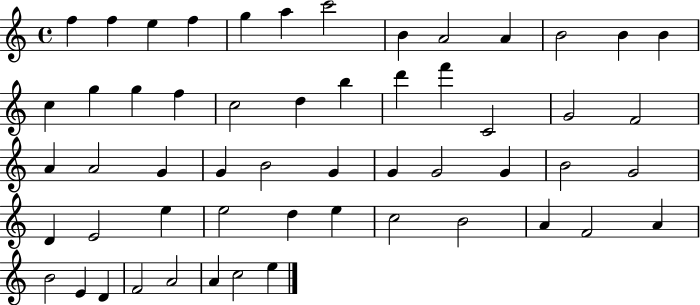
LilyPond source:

{
  \clef treble
  \time 4/4
  \defaultTimeSignature
  \key c \major
  f''4 f''4 e''4 f''4 | g''4 a''4 c'''2 | b'4 a'2 a'4 | b'2 b'4 b'4 | \break c''4 g''4 g''4 f''4 | c''2 d''4 b''4 | d'''4 f'''4 c'2 | g'2 f'2 | \break a'4 a'2 g'4 | g'4 b'2 g'4 | g'4 g'2 g'4 | b'2 g'2 | \break d'4 e'2 e''4 | e''2 d''4 e''4 | c''2 b'2 | a'4 f'2 a'4 | \break b'2 e'4 d'4 | f'2 a'2 | a'4 c''2 e''4 | \bar "|."
}